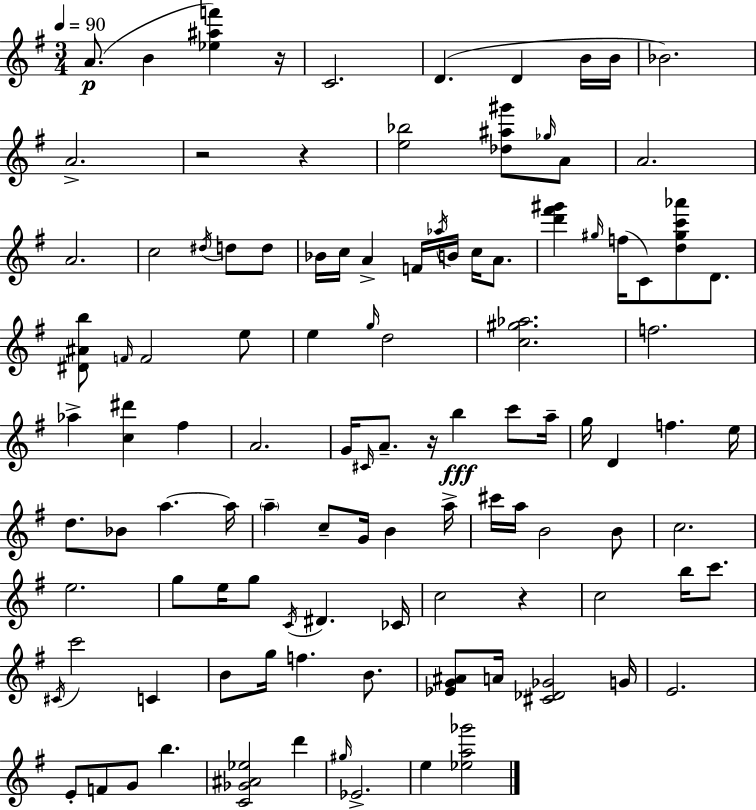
X:1
T:
M:3/4
L:1/8
Q:1/4=90
K:Em
(!p!A3/2 B2 [_e^a=f']2) z/2 | C6 | (D3 D2 B/2 B/2 | _B6) |
!accent!A6 | z4 z2 | [e_b]4 [_d^a^g'] {_g/2} =A | A6 |
A6 | c4 {/^d/2} =d =d | _B/2 c/2 !accent!A2 =F/2 {/_a/2} =B/2 c/2 =A3/2 | [d'f'^g']2 {^g/2} (=f/2 C) [d^gc'_a'] D3/2 |
[^D^Ab] {=F/2} =F4 e | e2 {g/2} d4 | [c^g_a]6 | =f6 |
!accent!_a2 [c^d']2 f2 | A6 | G/2 {^C/2} !tenuto!A3/2 z/2 !fff!b2 =c' !tenuto!a/2 | g/2 D2 =f3 e/2 |
d3/2 _B a3- a/2 | !tenuto!a2 !tenuto!c G/2 B2 !accent!a/2 | ^c'/2 a/2 B4 B | c6 |
e6 | g e/2 g {/C/2} ^D3 _C/2 | c4 z2 | c4 b/2 c'3/2 |
{/^C/2} =c'4 =C2 | B g/2 =f3 B3/2 | [_EG^A] =A/2 [^C_D_G]4 =G/2 | E6 |
.E =F G b3 | [C_G^A_e]4 d'2 | {^g/2} !accent!_E6 | e2 [_ea_g']4 |]